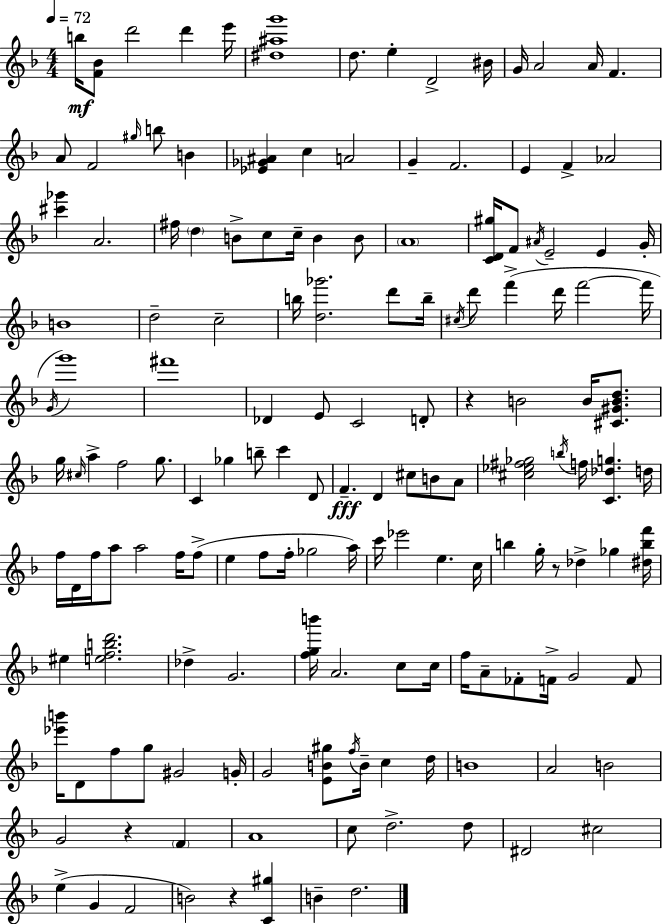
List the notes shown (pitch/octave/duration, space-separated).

B5/s [F4,Bb4]/e D6/h D6/q E6/s [D#5,A#5,G6]/w D5/e. E5/q D4/h B#4/s G4/s A4/h A4/s F4/q. A4/e F4/h {G#5/s} B5/e B4/q [Eb4,Gb4,A#4]/q C5/q A4/h G4/q F4/h. E4/q F4/q Ab4/h [C#6,Gb6]/q A4/h. F#5/s D5/q B4/e C5/e C5/s B4/q B4/e A4/w [C4,D4,G#5]/s F4/e {A#4/s} E4/h E4/q G4/s B4/w D5/h C5/h B5/s [D5,Gb6]/h. D6/e B5/s {C#5/s} D6/e F6/q D6/s F6/h F6/s {G4/s} G6/w F#6/w Db4/q E4/e C4/h D4/e R/q B4/h B4/s [C#4,G#4,B4,D5]/e. G5/s {C#5/s} A5/q F5/h G5/e. C4/q Gb5/q B5/e C6/q D4/e F4/q. D4/q C#5/e B4/e A4/e [C#5,Eb5,F#5,Gb5]/h {B5/s} F5/s [C4,Db5,G5]/q. D5/s F5/s D4/s F5/s A5/e A5/h F5/s F5/e E5/q F5/e F5/s Gb5/h A5/s C6/s Eb6/h E5/q. C5/s B5/q G5/s R/e Db5/q Gb5/q [D#5,B5,F6]/s E#5/q [E5,F5,B5,D6]/h. Db5/q G4/h. [F5,G5,B6]/s A4/h. C5/e C5/s F5/s A4/e Fb4/e F4/s G4/h F4/e [Eb6,B6]/s D4/e F5/e G5/e G#4/h G4/s G4/h [E4,B4,G#5]/e {F5/s} B4/s C5/q D5/s B4/w A4/h B4/h G4/h R/q F4/q A4/w C5/e D5/h. D5/e D#4/h C#5/h E5/q G4/q F4/h B4/h R/q [C4,G#5]/q B4/q D5/h.